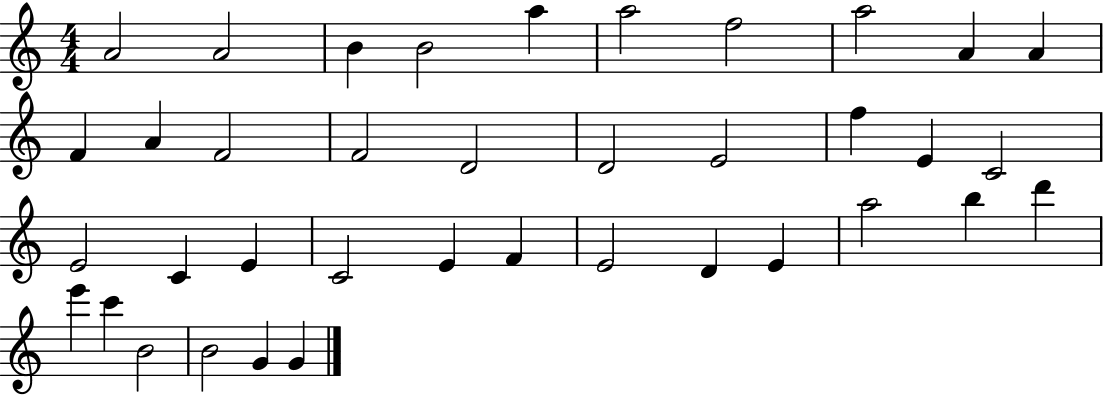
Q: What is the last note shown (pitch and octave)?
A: G4